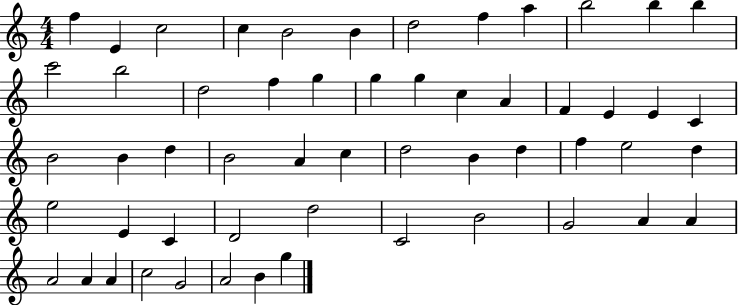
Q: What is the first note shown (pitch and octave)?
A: F5